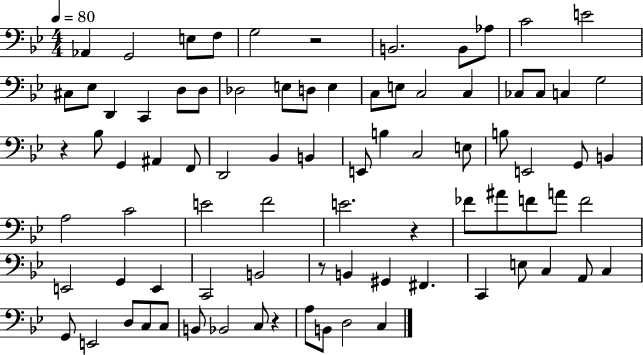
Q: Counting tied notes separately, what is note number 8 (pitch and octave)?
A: Ab3